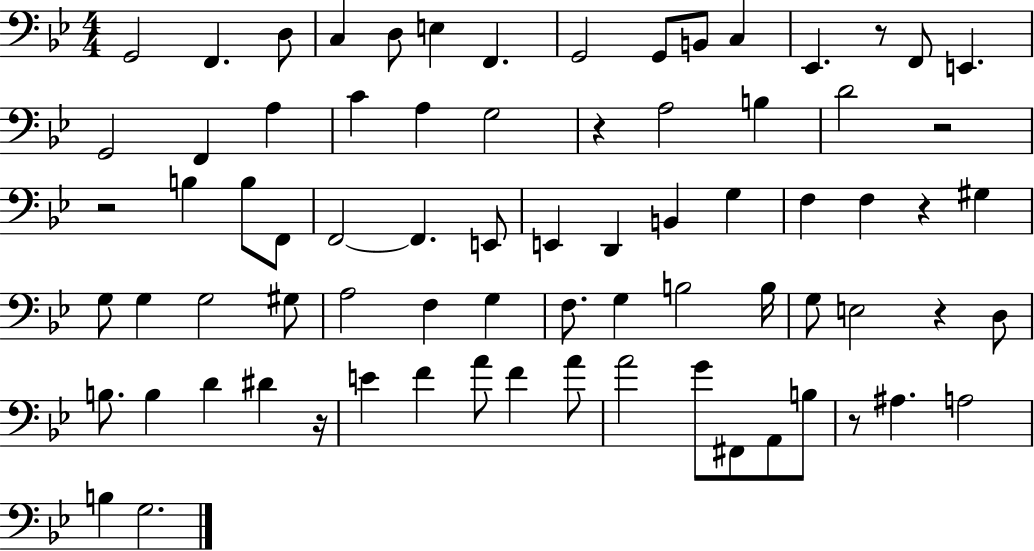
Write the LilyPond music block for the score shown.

{
  \clef bass
  \numericTimeSignature
  \time 4/4
  \key bes \major
  g,2 f,4. d8 | c4 d8 e4 f,4. | g,2 g,8 b,8 c4 | ees,4. r8 f,8 e,4. | \break g,2 f,4 a4 | c'4 a4 g2 | r4 a2 b4 | d'2 r2 | \break r2 b4 b8 f,8 | f,2~ f,4. e,8 | e,4 d,4 b,4 g4 | f4 f4 r4 gis4 | \break g8 g4 g2 gis8 | a2 f4 g4 | f8. g4 b2 b16 | g8 e2 r4 d8 | \break b8. b4 d'4 dis'4 r16 | e'4 f'4 a'8 f'4 a'8 | a'2 g'8 fis,8 a,8 b8 | r8 ais4. a2 | \break b4 g2. | \bar "|."
}